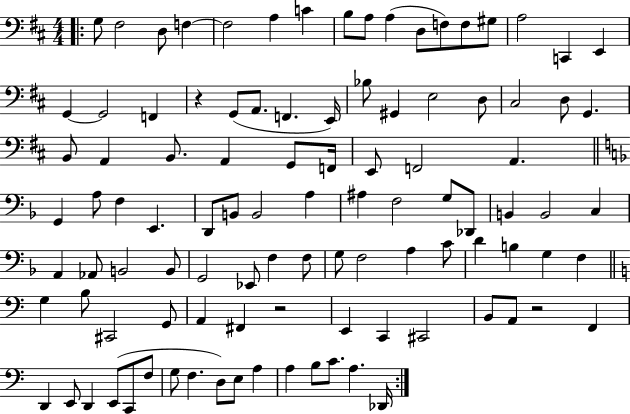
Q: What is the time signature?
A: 4/4